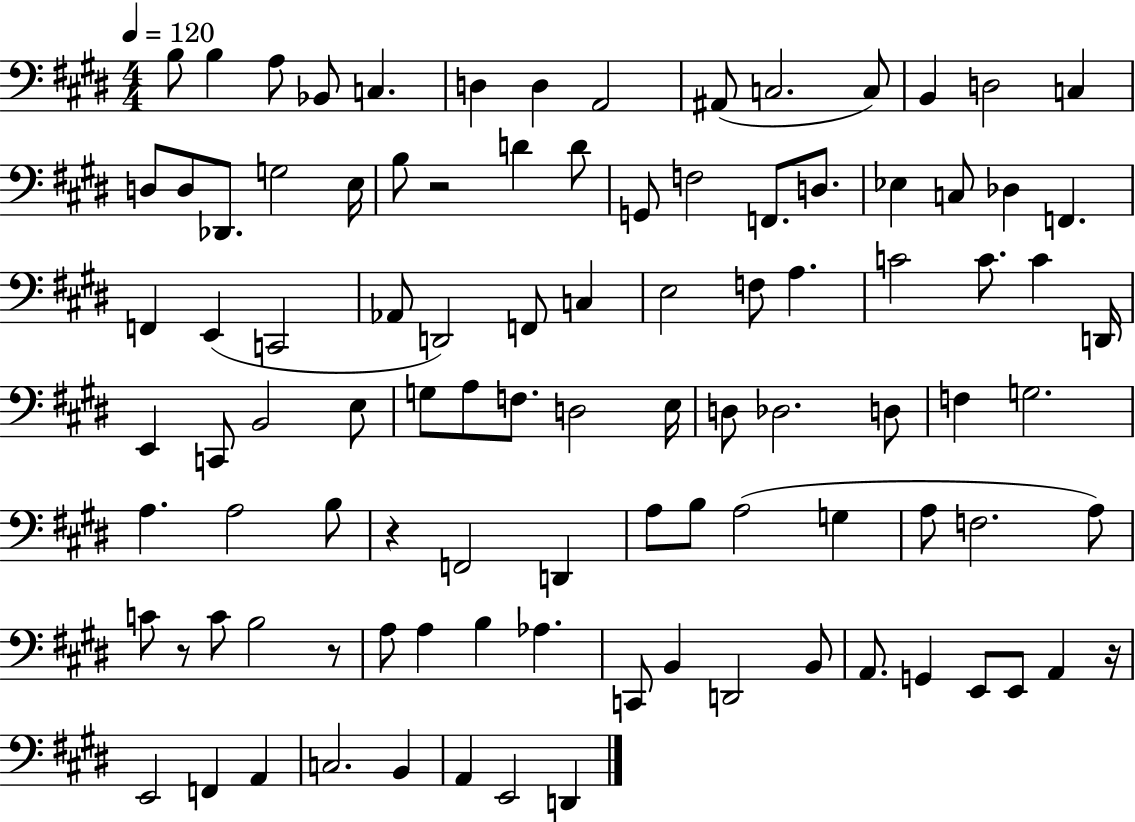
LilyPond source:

{
  \clef bass
  \numericTimeSignature
  \time 4/4
  \key e \major
  \tempo 4 = 120
  b8 b4 a8 bes,8 c4. | d4 d4 a,2 | ais,8( c2. c8) | b,4 d2 c4 | \break d8 d8 des,8. g2 e16 | b8 r2 d'4 d'8 | g,8 f2 f,8. d8. | ees4 c8 des4 f,4. | \break f,4 e,4( c,2 | aes,8 d,2) f,8 c4 | e2 f8 a4. | c'2 c'8. c'4 d,16 | \break e,4 c,8 b,2 e8 | g8 a8 f8. d2 e16 | d8 des2. d8 | f4 g2. | \break a4. a2 b8 | r4 f,2 d,4 | a8 b8 a2( g4 | a8 f2. a8) | \break c'8 r8 c'8 b2 r8 | a8 a4 b4 aes4. | c,8 b,4 d,2 b,8 | a,8. g,4 e,8 e,8 a,4 r16 | \break e,2 f,4 a,4 | c2. b,4 | a,4 e,2 d,4 | \bar "|."
}